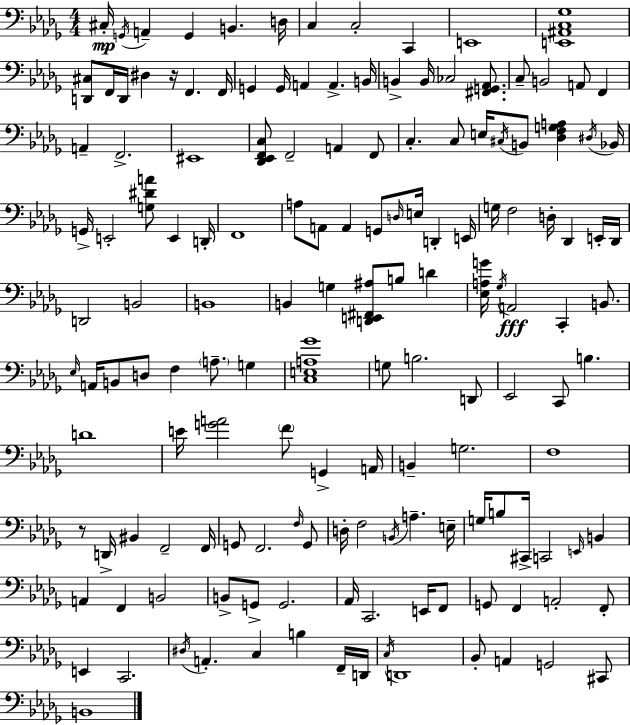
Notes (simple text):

C#3/s {G2/s} A2/q G2/q B2/q. D3/s C3/q C3/h C2/q E2/w [E2,A#2,C3,Gb3]/w [D2,C#3]/e F2/s D2/s D#3/q R/s F2/q. F2/s G2/q G2/s A2/q A2/q. B2/s B2/q B2/s Cb3/h [F#2,G2,Ab2]/e. C3/e B2/h A2/e F2/q A2/q F2/h. E#2/w [Db2,Eb2,F2,C3]/e F2/h A2/q F2/e C3/q. C3/e E3/s {C#3/s} B2/e [Db3,F3,G3,A3]/q {D#3/s} Bb2/s G2/s E2/h [G3,D#4,A4]/e E2/q D2/s F2/w A3/e A2/e A2/q G2/e {D3/s} E3/s D2/q E2/s G3/s F3/h D3/s Db2/q E2/s Db2/s D2/h B2/h B2/w B2/q G3/q [D2,E2,F#2,A#3]/e B3/e D4/q [Eb3,A3,G4]/s {Gb3/s} A2/h C2/q B2/e. {Eb3/s} A2/s B2/e D3/e F3/q A3/e. G3/q [C3,E3,A3,Gb4]/w G3/e B3/h. D2/e Eb2/h C2/e B3/q. D4/w E4/s [G4,A4]/h F4/e G2/q A2/s B2/q G3/h. F3/w R/e D2/s B#2/q F2/h F2/s G2/e F2/h. {F3/s} G2/e D3/s F3/h {B2/s} A3/q. E3/s G3/s B3/e C#2/s C2/h {E2/s} B2/q A2/q F2/q B2/h B2/e G2/e G2/h. Ab2/s C2/h. E2/s F2/e G2/e F2/q A2/h F2/e E2/q C2/h. {D#3/s} A2/q. C3/q B3/q F2/s D2/s {C3/s} D2/w Bb2/e A2/q G2/h C#2/e B2/w